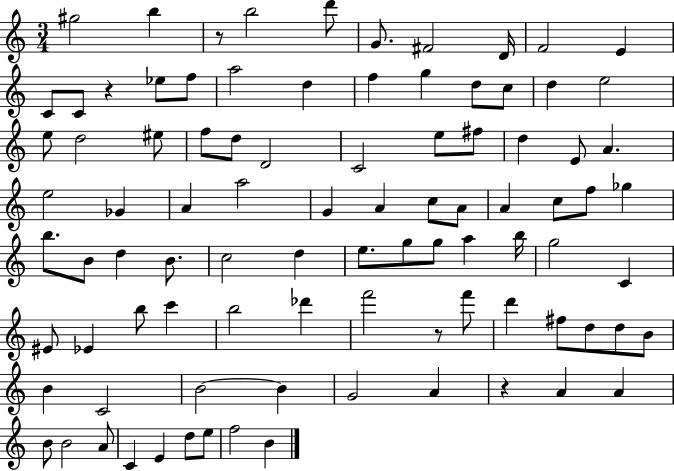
G#5/h B5/q R/e B5/h D6/e G4/e. F#4/h D4/s F4/h E4/q C4/e C4/e R/q Eb5/e F5/e A5/h D5/q F5/q G5/q D5/e C5/e D5/q E5/h E5/e D5/h E#5/e F5/e D5/e D4/h C4/h E5/e F#5/e D5/q E4/e A4/q. E5/h Gb4/q A4/q A5/h G4/q A4/q C5/e A4/e A4/q C5/e F5/e Gb5/q B5/e. B4/e D5/q B4/e. C5/h D5/q E5/e. G5/e G5/e A5/q B5/s G5/h C4/q E#4/e Eb4/q B5/e C6/q B5/h Db6/q F6/h R/e F6/e D6/q F#5/e D5/e D5/e B4/e B4/q C4/h B4/h B4/q G4/h A4/q R/q A4/q A4/q B4/e B4/h A4/e C4/q E4/q D5/e E5/e F5/h B4/q